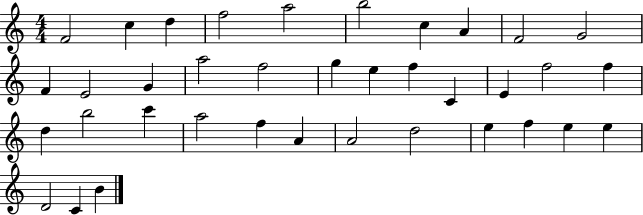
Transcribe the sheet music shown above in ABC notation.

X:1
T:
M:4/4
L:1/8
K:C
F4 c2 d2 | f4 a4 | b4 c2 A2 | F4 G4 |
F2 E4 G2 | a4 f4 | g2 e2 f2 C2 | E2 f4 f2 |
d2 b4 c'2 | a4 f2 A2 | A4 d4 | e2 f2 e2 e2 |
D4 C2 B2 |]